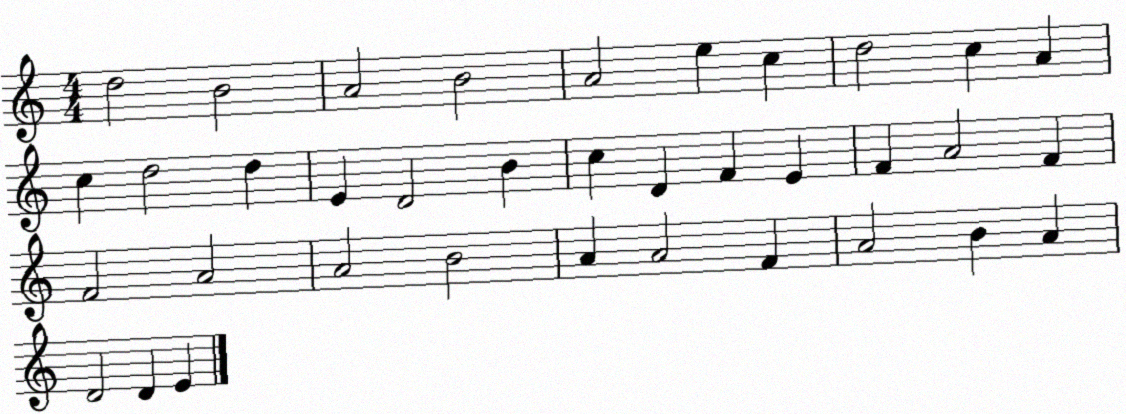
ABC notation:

X:1
T:
M:4/4
L:1/8
K:C
d4 B4 | A4 B4 | A4 e2 c2 | d4 c2 A2 |
c2 d4 d2 | E2 D4 B2 | c2 D2 F2 E2 | F2 A4 F2 |
F4 A4 | A4 B4 | A2 A4 F2 | A4 B2 A2 |
D4 D2 E2 |]